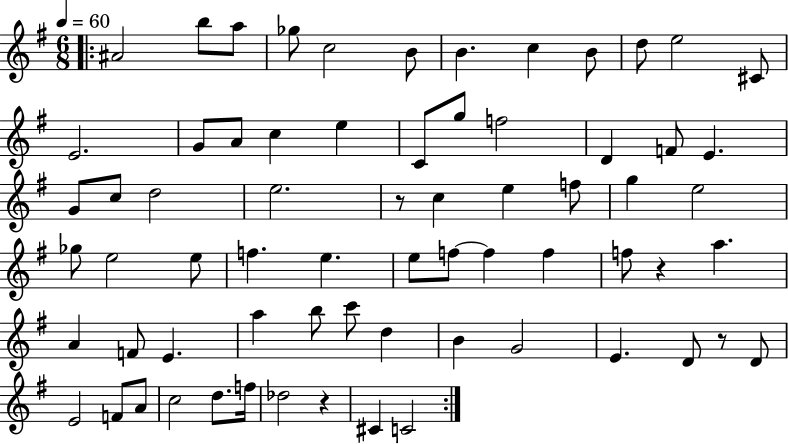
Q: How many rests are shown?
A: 4